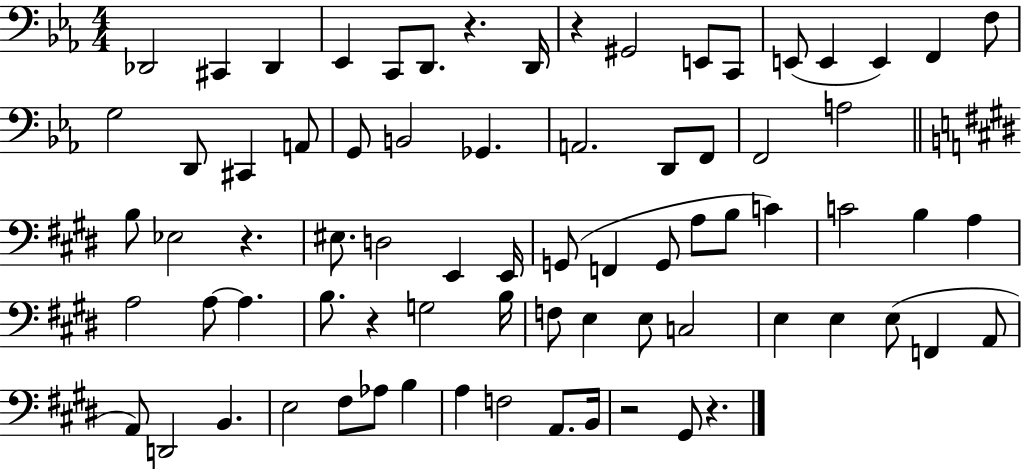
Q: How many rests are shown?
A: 6